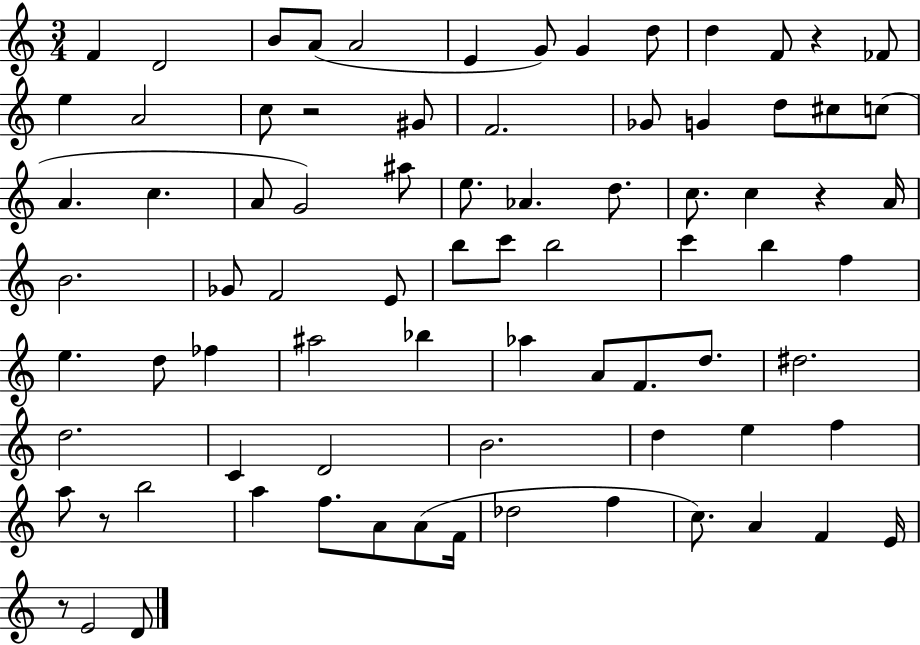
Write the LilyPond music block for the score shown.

{
  \clef treble
  \numericTimeSignature
  \time 3/4
  \key c \major
  f'4 d'2 | b'8 a'8( a'2 | e'4 g'8) g'4 d''8 | d''4 f'8 r4 fes'8 | \break e''4 a'2 | c''8 r2 gis'8 | f'2. | ges'8 g'4 d''8 cis''8 c''8( | \break a'4. c''4. | a'8 g'2) ais''8 | e''8. aes'4. d''8. | c''8. c''4 r4 a'16 | \break b'2. | ges'8 f'2 e'8 | b''8 c'''8 b''2 | c'''4 b''4 f''4 | \break e''4. d''8 fes''4 | ais''2 bes''4 | aes''4 a'8 f'8. d''8. | dis''2. | \break d''2. | c'4 d'2 | b'2. | d''4 e''4 f''4 | \break a''8 r8 b''2 | a''4 f''8. a'8 a'8( f'16 | des''2 f''4 | c''8.) a'4 f'4 e'16 | \break r8 e'2 d'8 | \bar "|."
}